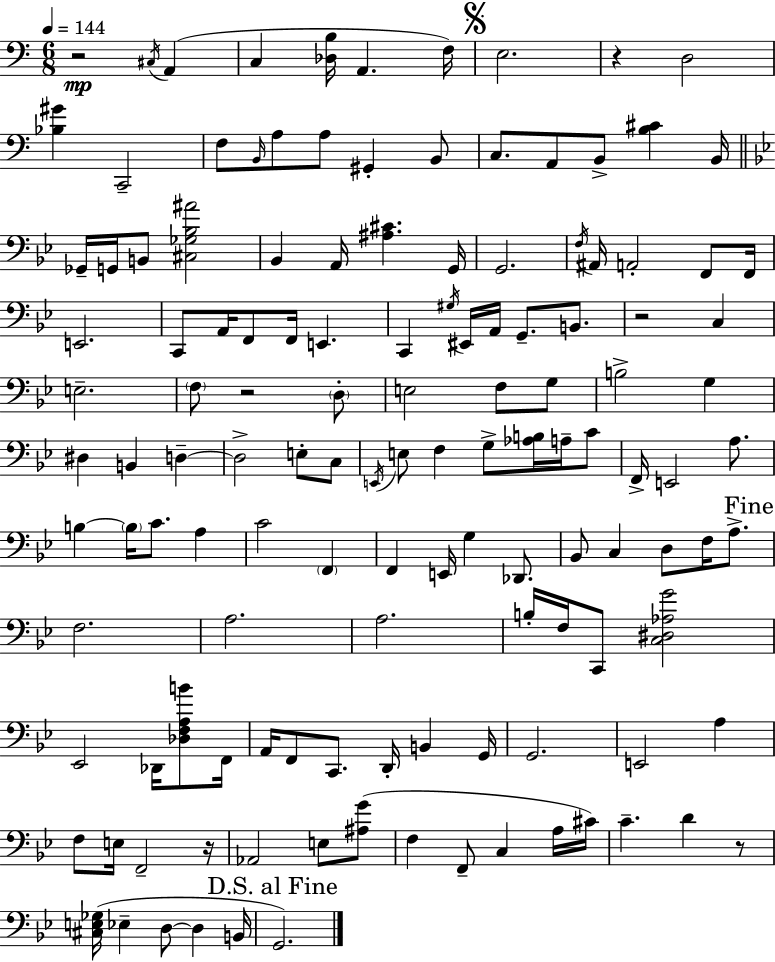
X:1
T:
M:6/8
L:1/8
Q:1/4=144
K:Am clef=bass
!mp!z4 {/^C,/2} (A,,2 | C,2 [_D,B,]/2 A,,3 F,/2) !segno!| E,6 | z2 D,4 |
[_B,^G]2 !tenuto!C,,4 | F, {B,,/2} A, A, .^G,,2 B,, | C,3/2 A,, !accent!B,, [B,^C]2 B,,/2 ||
K:Gm clef=bass
!tenuto!_G,,/2 =G,,/2 =B,, [^C,_G,_B,^A]4 | B,,2 A,,/2 [^A,^C]3 G,,/2 | G,,6 | {/F,/2} ^A,,/2 .=A,,4 F,, F,,/2 |
=E,,6 | C,, A,,/2 F,, F,,/2 =E,,3 | C,,2 {/^G,/2} ^E,,/2 A,,/2 !tenuto!=G,,3/2 =B,,3/2 | z4 C,2 |
!tenuto!=E,6 | F, z4 .D, | =E,4 F, G, | !accent!=B,4 G,2 |
^D,2 =B,,2 !tenuto!=D,2- | !accent!D,4 .=E, C, | {/=E,,/2} =E, F,2 !accent!G, [_A,=B,]/2 !tenuto!=A,/2 C | !accent!F,,/2 =E,,4 A,3/2 |
=B,2- =B,/2 C3/2 A,2 | C4 F,,2 | F,,2 =E,,/2 G,2 _D,,3/2 | B,, C,2 D, F,/2 !accent!A,3/2 "^Fine"|
F,6 | A,6 | A,6 | .=B,/2 F,/2 C,, [C,^D,_A,G]4 |
E,,4 _D,,/2 [_D,F,A,=B] F,,/2 | A,,/2 F,, C,,3/2 .D,,/2 =B,,2 G,,/2 | G,,6 | =E,,4 A,2 |
F, =E,/2 !tenuto!F,,4 z/2 | _A,,4 =E, ([^A,G] | F,2 !tenuto!F,, C,2 A,/2 ^C/2) | !tenuto!C3 D2 z |
([^C,=E,_G,]/2 !tenuto!_E,2 D,- D,2 =B,,/2 | G,,6) "^D.S. al Fine"|]